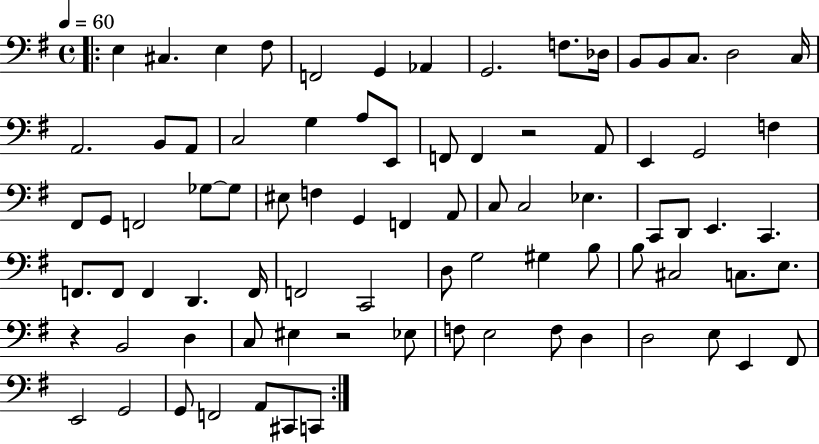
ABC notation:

X:1
T:
M:C
L:1/8
Q:1/4=60
K:G clef=bass
|: E,2 ^C,3 E,2 F, | =F,,4 G,,2 _A,,2 | G,,6 =F,3/2 _D,/2 | B,, B,, C,3/2 D,4 C,/2 |
A,,6 B,, A,, | C,4 G,2 A, E,, | =F,, =F,,2 z4 A,, | E,,2 G,,4 =F,2 |
F,, G,, =F,,4 _G,- _G, | ^E, =F,2 G,,2 =F,,2 A,, | C, C,4 _E,3 | C,, D,, E,,3 C,,3 |
=F,,3/2 =F,, =F,,2 D,,3 =F,,/2 | =F,,4 C,,4 | D, G,4 ^G,2 B, | B, ^C,4 =C,3/2 E,3/2 |
z2 B,,4 D,2 | C, ^E,2 z4 _E, | =F, E,4 =F, D,2 | D,4 E, E,,2 F,, |
E,,4 G,,4 | G,, =F,,4 A,, ^C,, =C,, :|